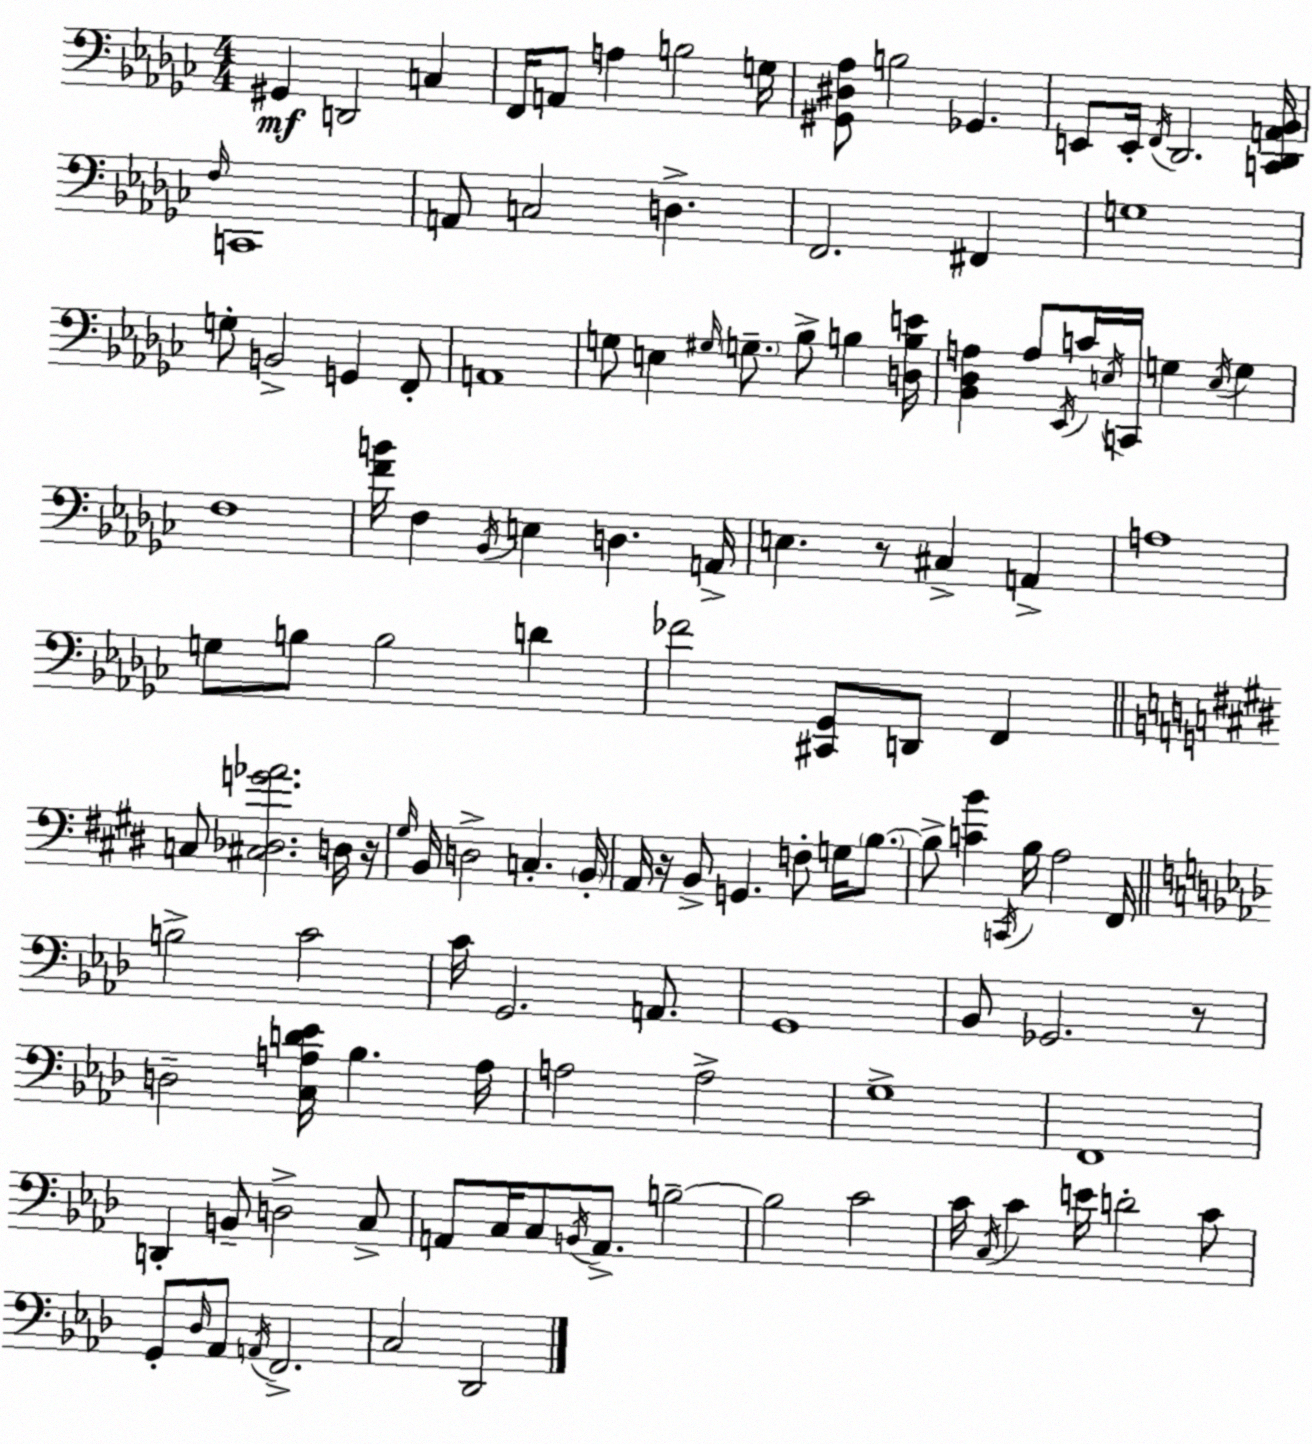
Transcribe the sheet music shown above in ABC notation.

X:1
T:
M:4/4
L:1/8
K:Ebm clef=bass
!mf!^G,,2 =D,,4 =C,2 | F,,/2 =A,, =A,2 =B,4 =G,/2 | [^G,,^D,A,] =B,4 _G,,3 | =E,, .=E,,/2 {/F,,/2} D,,6 [=C,,D,,=A,,B,,]/2 |
{F,/2} =C,,8 | =A,, =C,4 !accent!=D,3 | F,,6 ^F,,2 | =G,8 |
.=G, !accent!=B,,4 =G,,2 .F,, | =A,,8 | =G, =E,2 {^G,/2} !tenuto!=G,3/2 !accent!B, =B,2 [=D,=B,=E]/2 | [B,,D,=A,]2 =A, {/E,,/2} =C/2 {/=E,/2} =C,,/2 =G,2 {/=E,/2} =G,2 |
F,8 | [F=B]/2 F,2 {/_B,,/2} =E,2 =D,3 !accent!=A,,/2 | =E,3 z !accent!^C,2 !accent!=A,,2 | =A,8 |
=G, =B, =B,4 =D2 | _F4 [^C,,G,,] =D,, =F,,2 ||
K:E clef=bass
=C, [^C,_D,=G_A]6 =D,/2 z/2 | {G,/2} B,,/2 !accent!=D,4 .=C,3 .B,,/2 | A,,/2 z/2 !accent!B,, =G,,3 .=F, =G,/2 B,3/2- | !accent!B, [=CB]2 {/=C,,/2} B,/2 A,4 F,,/2 ||
K:Ab clef=bass
!accent!=B,4 C4 | C/2 G,,6 =A,,3/2 | G,,8 | B,, _G,,6 z |
!tenuto!=D,4 [C,=A,=DE]/2 B,3 =A,/2 | =A,4 !accent!=A,4 | !accent!G,8 | F,,8 |
.=D,,2 !tenuto!=B,, !accent!=D,4 !accent!C, | =A,, C,/2 C, {/=B,,/2} !accent!=A,,3/2 !tenuto!=B,4- | =B,4 C4 | C/2 {/C,/2} C2 =E/2 .=D4 C |
.G,, {D,/2} A,, {/=A,,/2} !accent!F,,6 | C,4 D,,4 |]